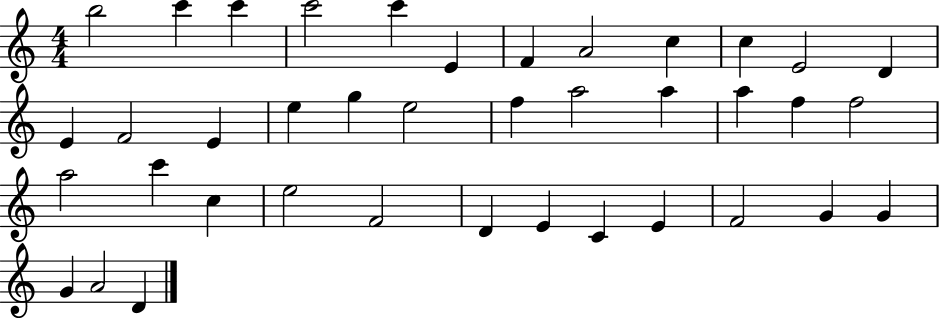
B5/h C6/q C6/q C6/h C6/q E4/q F4/q A4/h C5/q C5/q E4/h D4/q E4/q F4/h E4/q E5/q G5/q E5/h F5/q A5/h A5/q A5/q F5/q F5/h A5/h C6/q C5/q E5/h F4/h D4/q E4/q C4/q E4/q F4/h G4/q G4/q G4/q A4/h D4/q